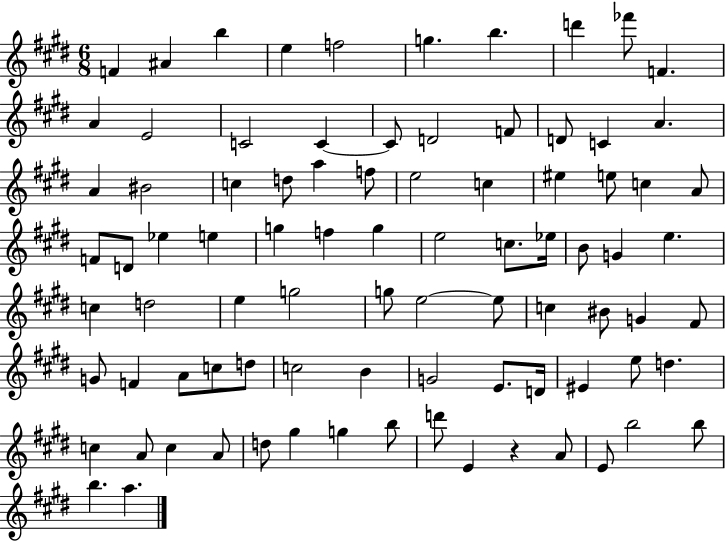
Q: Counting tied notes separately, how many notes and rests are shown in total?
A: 86